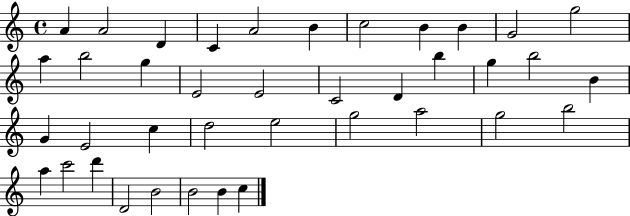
A4/q A4/h D4/q C4/q A4/h B4/q C5/h B4/q B4/q G4/h G5/h A5/q B5/h G5/q E4/h E4/h C4/h D4/q B5/q G5/q B5/h B4/q G4/q E4/h C5/q D5/h E5/h G5/h A5/h G5/h B5/h A5/q C6/h D6/q D4/h B4/h B4/h B4/q C5/q